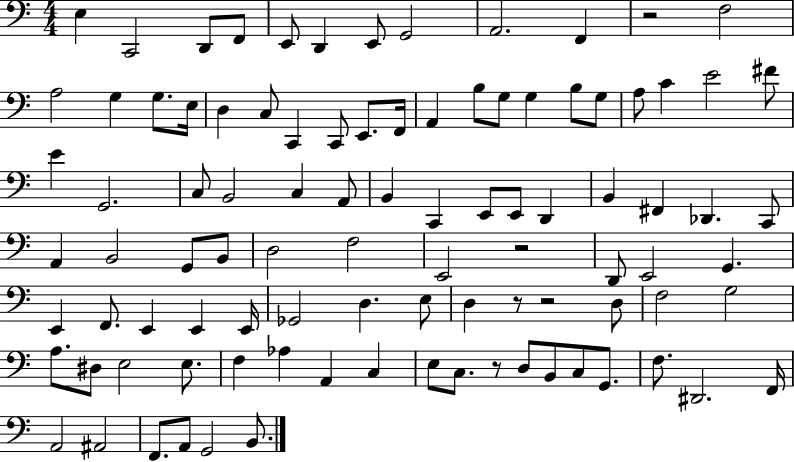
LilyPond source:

{
  \clef bass
  \numericTimeSignature
  \time 4/4
  \key c \major
  e4 c,2 d,8 f,8 | e,8 d,4 e,8 g,2 | a,2. f,4 | r2 f2 | \break a2 g4 g8. e16 | d4 c8 c,4 c,8 e,8. f,16 | a,4 b8 g8 g4 b8 g8 | a8 c'4 e'2 fis'8 | \break e'4 g,2. | c8 b,2 c4 a,8 | b,4 c,4 e,8 e,8 d,4 | b,4 fis,4 des,4. c,8 | \break a,4 b,2 g,8 b,8 | d2 f2 | e,2 r2 | d,8 e,2 g,4. | \break e,4 f,8. e,4 e,4 e,16 | ges,2 d4. e8 | d4 r8 r2 d8 | f2 g2 | \break a8. dis8 e2 e8. | f4 aes4 a,4 c4 | e8 c8. r8 d8 b,8 c8 g,8. | f8. dis,2. f,16 | \break a,2 ais,2 | f,8. a,8 g,2 b,8. | \bar "|."
}